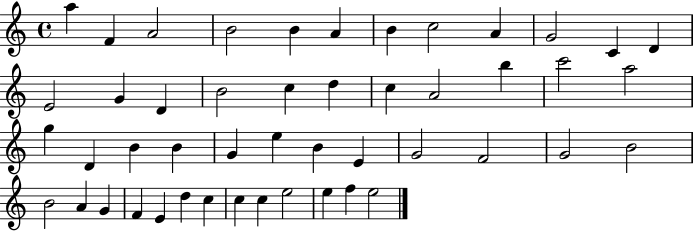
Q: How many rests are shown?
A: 0